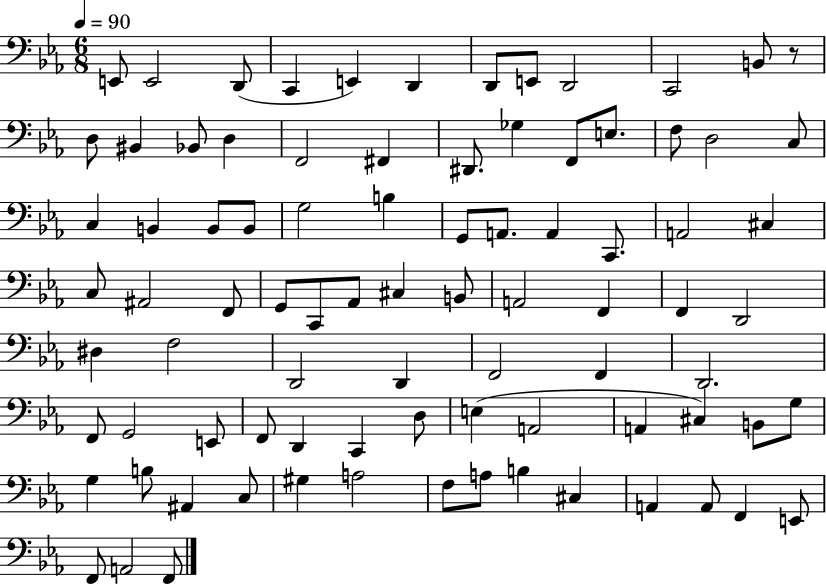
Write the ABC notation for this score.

X:1
T:
M:6/8
L:1/8
Q:1/4=90
K:Eb clef=bass
=E,, =E,,4 (D,, | C,,2 =E,,2) D,,2 | D,, =E,, D,,4 | C,,4 =B,, z |
D, ^B,,2 _B,, D,2 | F,,4 ^F,,2 | ^D,,3/2 _G,2 F,, =E,3/2 | F, D,4 C, |
C,2 =B,,2 =B,, =B,, | G,4 =B,2 | G,, =A,,3/2 =A,,2 C,,3/2 | =A,,4 ^C,2 |
C, ^A,,4 F,, | G,, C,, A,, ^C,2 =B,, | =A,,4 F,,2 | F,,2 D,,4 |
^D,2 F,4 | D,,4 D,,2 | F,,4 F,,2 | D,,6 |
F,, G,,4 =E,, | F,, D,,2 C,,2 D, | (=E,2 =A,,4 | =A,,2 ^C,2) =B,, G, |
G,2 =B, ^A,,2 C, | ^G,2 =A,4 | F, =A, =B,2 ^C,2 | =A,,2 =A,, F,,2 =E,, |
F,, =A,,4 F,, |]